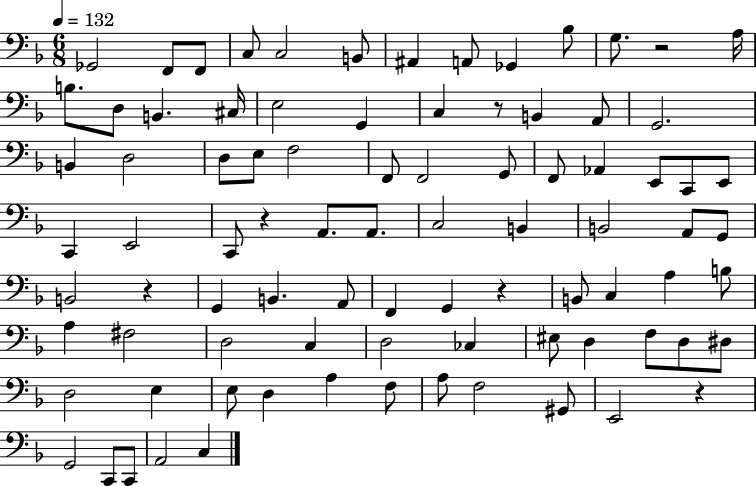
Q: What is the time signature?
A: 6/8